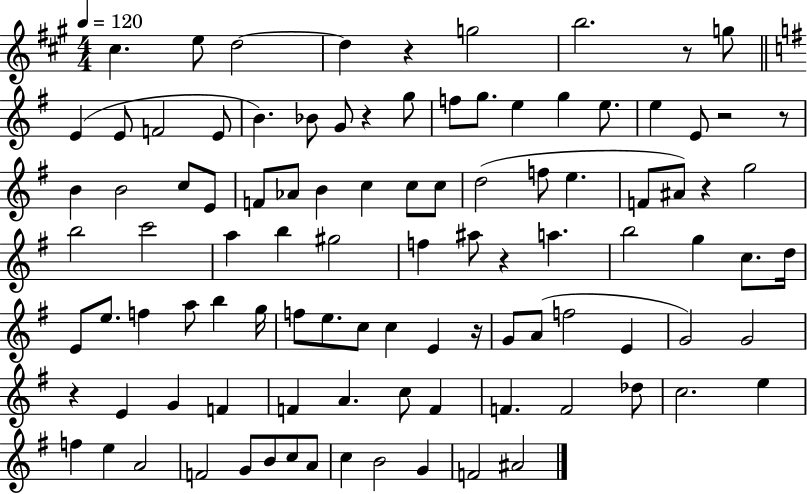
C#5/q. E5/e D5/h D5/q R/q G5/h B5/h. R/e G5/e E4/q E4/e F4/h E4/e B4/q. Bb4/e G4/e R/q G5/e F5/e G5/e. E5/q G5/q E5/e. E5/q E4/e R/h R/e B4/q B4/h C5/e E4/e F4/e Ab4/e B4/q C5/q C5/e C5/e D5/h F5/e E5/q. F4/e A#4/e R/q G5/h B5/h C6/h A5/q B5/q G#5/h F5/q A#5/e R/q A5/q. B5/h G5/q C5/e. D5/s E4/e E5/e. F5/q A5/e B5/q G5/s F5/e E5/e. C5/e C5/q E4/q R/s G4/e A4/e F5/h E4/q G4/h G4/h R/q E4/q G4/q F4/q F4/q A4/q. C5/e F4/q F4/q. F4/h Db5/e C5/h. E5/q F5/q E5/q A4/h F4/h G4/e B4/e C5/e A4/e C5/q B4/h G4/q F4/h A#4/h